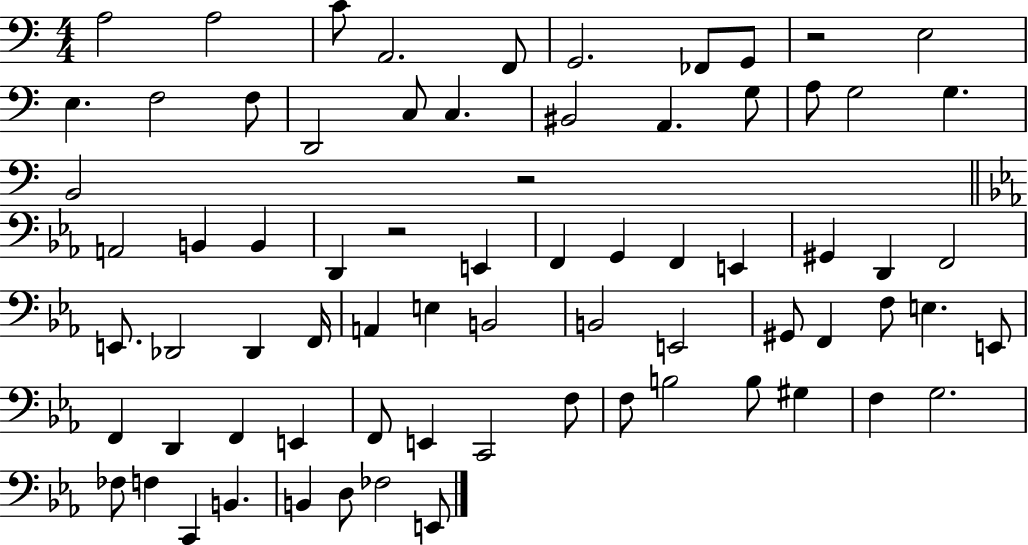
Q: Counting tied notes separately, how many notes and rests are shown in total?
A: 73